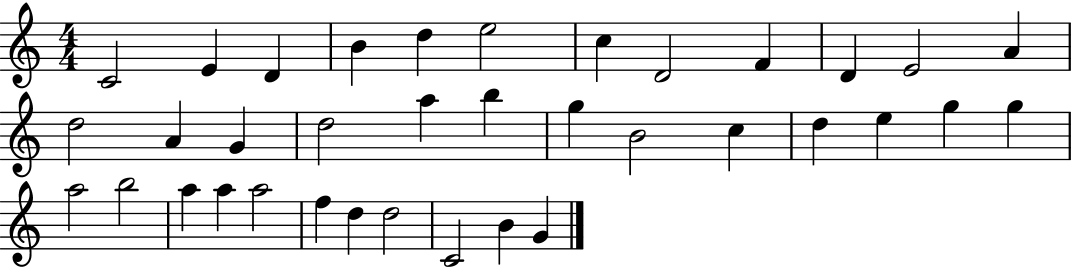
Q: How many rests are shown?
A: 0